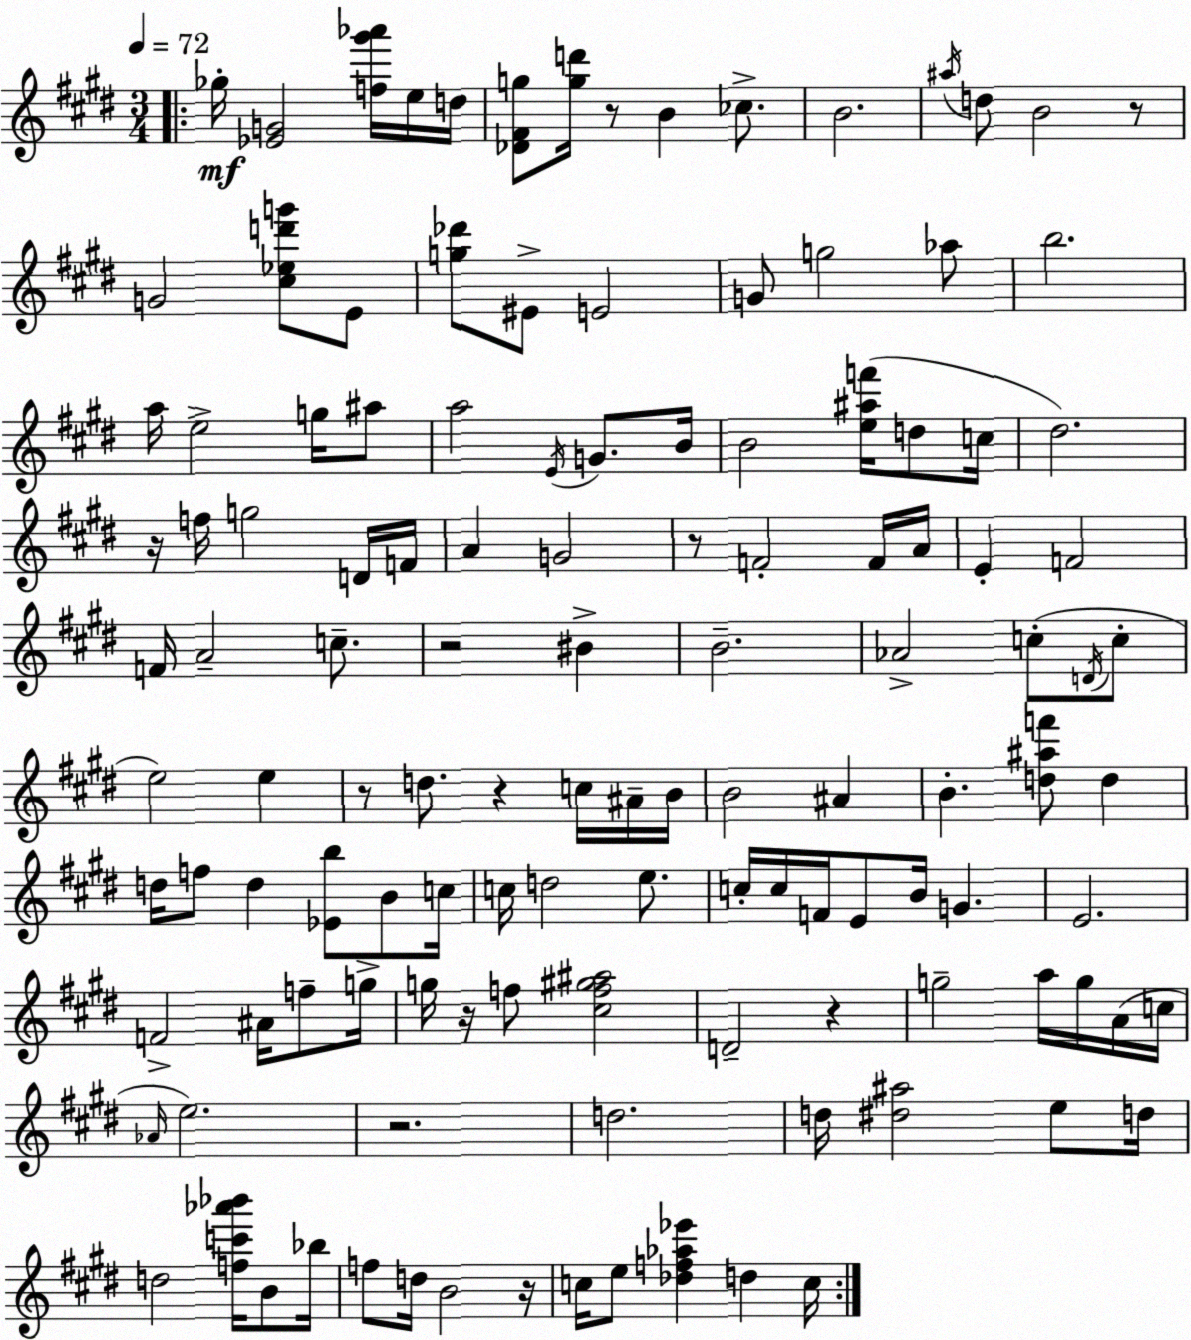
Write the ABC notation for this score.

X:1
T:
M:3/4
L:1/8
Q:1/4=72
K:E
|: !mf!._g/2 [_E=G]4 [=f^g'_a']/2 =e/2 =d/2 | [_DF=g] [=g=d']/2 z B2 !accent!_c3/2 | B6 | {/^a/2} =d B4 z |
=G4 [c_e=d'=g'] =E | [=g_d'] !accent!^E =E4 | =G =g4 _a | b6 |
a/2 !accent!e4 =g/2 ^a | a4 {/E/2} =G3/2 B/2 | B4 ([e^a=f']/2 =d =c/2 | d6) |
z/2 =f/2 =g4 =D/2 =F/2 | A2 =G4 | z .=F4 =F/2 A/2 | .E2 =F4 |
=F/2 !tenuto!A4 !tenuto!=c3/2 | z4 !accent!^B2 | !tenuto!B6 | !accent!_A4 (.=c {/=D/2} .=c |
e4) e2 | z =d3/2 z2 =c/2 !tenuto!^A/2 B/2 | B4 ^A2 | .B3 [=d^a=f'] =d2 |
=d/2 =f =d2 [_Eb] B =c/2 | =c/2 =d4 e3/2 | .=c/2 =c/2 =F/2 E B/2 =G3 | E6 |
!accent!=F4 ^A/2 !tenuto!=f !accent!=g/2 | =g/2 z/2 =f [c=f^g^a]4 | !tenuto!=D4 z2 | !tenuto!=g4 a/2 =g/2 (A/2 =c/2 |
{_A/2} e6) | z6 | =d6 | =d/2 [^d^a]4 e =d/2 |
=d4 [=f=c'_a'_b']/2 =B _b/2 | =f =d/2 B4 z/2 | =c/2 e [_d=f_a_e']2 =d2 =c/2 :|